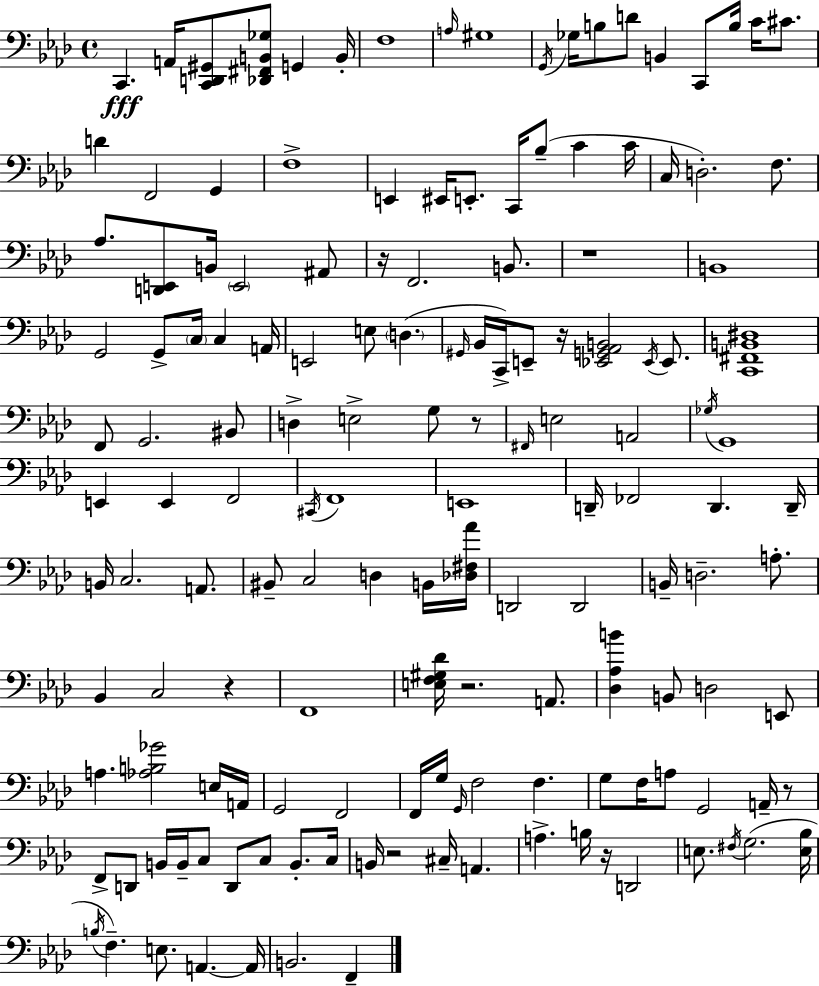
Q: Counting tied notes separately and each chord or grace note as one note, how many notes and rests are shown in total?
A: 150